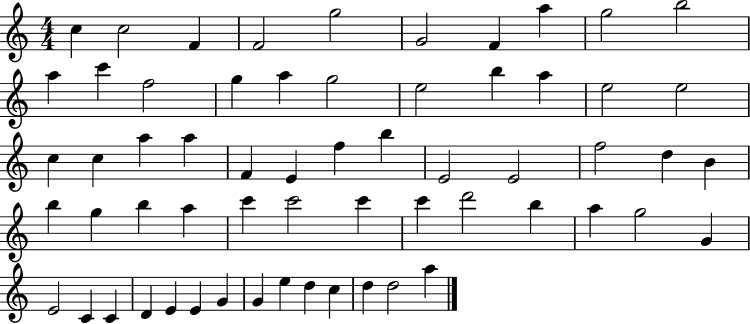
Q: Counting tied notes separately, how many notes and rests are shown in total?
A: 61